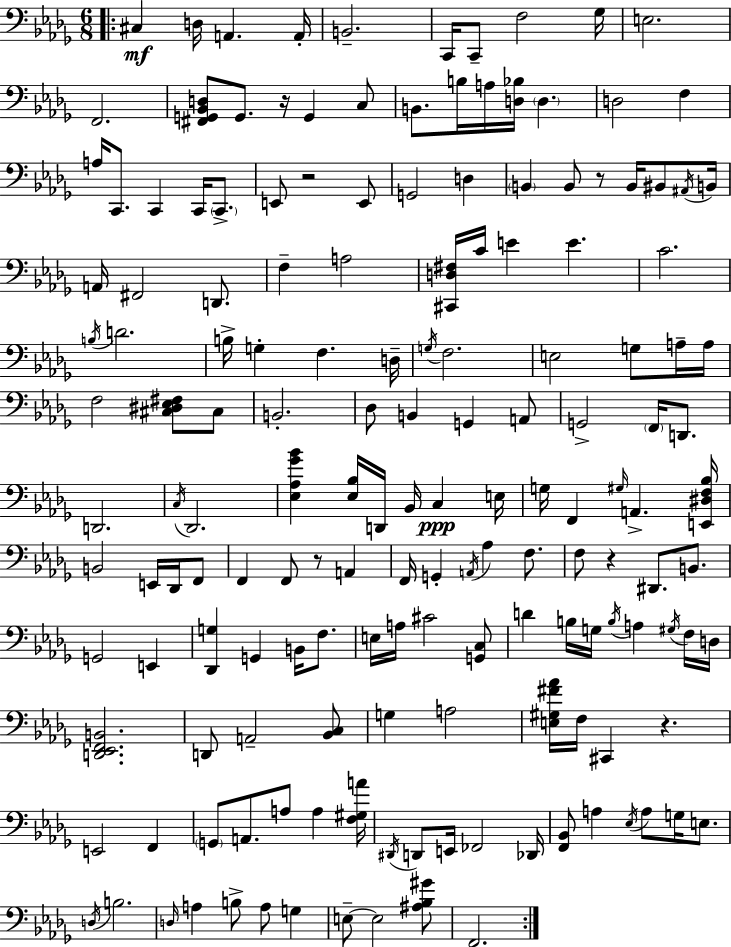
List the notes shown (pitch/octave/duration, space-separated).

C#3/q D3/s A2/q. A2/s B2/h. C2/s C2/e F3/h Gb3/s E3/h. F2/h. [F#2,G2,Bb2,D3]/e G2/e. R/s G2/q C3/e B2/e. B3/s A3/s [D3,Bb3]/s D3/q. D3/h F3/q A3/s C2/e. C2/q C2/s C2/e. E2/e R/h E2/e G2/h D3/q B2/q B2/e R/e B2/s B#2/e {A#2/s} B2/s A2/s F#2/h D2/e. F3/q A3/h [C#2,D3,F#3]/s C4/s E4/q E4/q. C4/h. {B3/s} D4/h. B3/s G3/q F3/q. D3/s {G3/s} F3/h. E3/h G3/e A3/s A3/s F3/h [C#3,D#3,Eb3,F#3]/e C#3/e B2/h. Db3/e B2/q G2/q A2/e G2/h F2/s D2/e. D2/h. {C3/s} Db2/h. [Eb3,Ab3,Gb4,Bb4]/q [Eb3,Bb3]/s D2/s Bb2/s C3/q E3/s G3/s F2/q {G#3/s} A2/q. [E2,D#3,F3,Bb3]/s B2/h E2/s Db2/s F2/e F2/q F2/e R/e A2/q F2/s G2/q {A2/s} Ab3/q F3/e. F3/e R/q D#2/e. B2/e. G2/h E2/q [Db2,G3]/q G2/q B2/s F3/e. E3/s A3/s C#4/h [G2,C3]/e D4/q B3/s G3/s {B3/s} A3/q {G#3/s} F3/s D3/s [D2,Eb2,F2,B2]/h. D2/e A2/h [Bb2,C3]/e G3/q A3/h [E3,G#3,F#4,Ab4]/s F3/s C#2/q R/q. E2/h F2/q G2/e A2/e. A3/e A3/q [F3,G#3,A4]/s {D#2/s} D2/e E2/s Fb2/h Db2/s [F2,Bb2]/e A3/q {Eb3/s} A3/e G3/s E3/e. {D3/s} B3/h. {D3/s} A3/q B3/e A3/e G3/q E3/e E3/h [A#3,Bb3,G#4]/e F2/h.